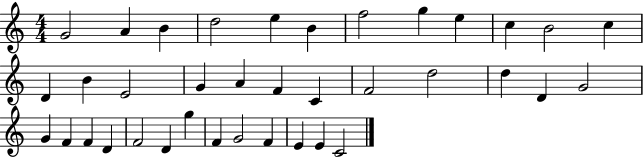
{
  \clef treble
  \numericTimeSignature
  \time 4/4
  \key c \major
  g'2 a'4 b'4 | d''2 e''4 b'4 | f''2 g''4 e''4 | c''4 b'2 c''4 | \break d'4 b'4 e'2 | g'4 a'4 f'4 c'4 | f'2 d''2 | d''4 d'4 g'2 | \break g'4 f'4 f'4 d'4 | f'2 d'4 g''4 | f'4 g'2 f'4 | e'4 e'4 c'2 | \break \bar "|."
}